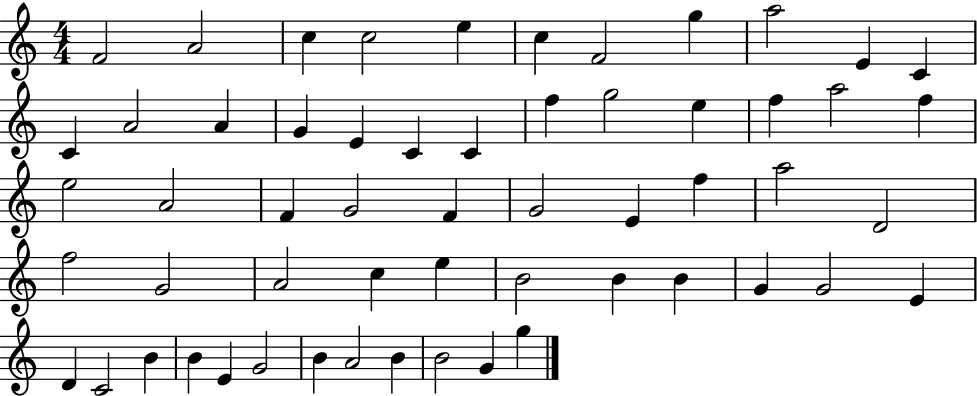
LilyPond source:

{
  \clef treble
  \numericTimeSignature
  \time 4/4
  \key c \major
  f'2 a'2 | c''4 c''2 e''4 | c''4 f'2 g''4 | a''2 e'4 c'4 | \break c'4 a'2 a'4 | g'4 e'4 c'4 c'4 | f''4 g''2 e''4 | f''4 a''2 f''4 | \break e''2 a'2 | f'4 g'2 f'4 | g'2 e'4 f''4 | a''2 d'2 | \break f''2 g'2 | a'2 c''4 e''4 | b'2 b'4 b'4 | g'4 g'2 e'4 | \break d'4 c'2 b'4 | b'4 e'4 g'2 | b'4 a'2 b'4 | b'2 g'4 g''4 | \break \bar "|."
}